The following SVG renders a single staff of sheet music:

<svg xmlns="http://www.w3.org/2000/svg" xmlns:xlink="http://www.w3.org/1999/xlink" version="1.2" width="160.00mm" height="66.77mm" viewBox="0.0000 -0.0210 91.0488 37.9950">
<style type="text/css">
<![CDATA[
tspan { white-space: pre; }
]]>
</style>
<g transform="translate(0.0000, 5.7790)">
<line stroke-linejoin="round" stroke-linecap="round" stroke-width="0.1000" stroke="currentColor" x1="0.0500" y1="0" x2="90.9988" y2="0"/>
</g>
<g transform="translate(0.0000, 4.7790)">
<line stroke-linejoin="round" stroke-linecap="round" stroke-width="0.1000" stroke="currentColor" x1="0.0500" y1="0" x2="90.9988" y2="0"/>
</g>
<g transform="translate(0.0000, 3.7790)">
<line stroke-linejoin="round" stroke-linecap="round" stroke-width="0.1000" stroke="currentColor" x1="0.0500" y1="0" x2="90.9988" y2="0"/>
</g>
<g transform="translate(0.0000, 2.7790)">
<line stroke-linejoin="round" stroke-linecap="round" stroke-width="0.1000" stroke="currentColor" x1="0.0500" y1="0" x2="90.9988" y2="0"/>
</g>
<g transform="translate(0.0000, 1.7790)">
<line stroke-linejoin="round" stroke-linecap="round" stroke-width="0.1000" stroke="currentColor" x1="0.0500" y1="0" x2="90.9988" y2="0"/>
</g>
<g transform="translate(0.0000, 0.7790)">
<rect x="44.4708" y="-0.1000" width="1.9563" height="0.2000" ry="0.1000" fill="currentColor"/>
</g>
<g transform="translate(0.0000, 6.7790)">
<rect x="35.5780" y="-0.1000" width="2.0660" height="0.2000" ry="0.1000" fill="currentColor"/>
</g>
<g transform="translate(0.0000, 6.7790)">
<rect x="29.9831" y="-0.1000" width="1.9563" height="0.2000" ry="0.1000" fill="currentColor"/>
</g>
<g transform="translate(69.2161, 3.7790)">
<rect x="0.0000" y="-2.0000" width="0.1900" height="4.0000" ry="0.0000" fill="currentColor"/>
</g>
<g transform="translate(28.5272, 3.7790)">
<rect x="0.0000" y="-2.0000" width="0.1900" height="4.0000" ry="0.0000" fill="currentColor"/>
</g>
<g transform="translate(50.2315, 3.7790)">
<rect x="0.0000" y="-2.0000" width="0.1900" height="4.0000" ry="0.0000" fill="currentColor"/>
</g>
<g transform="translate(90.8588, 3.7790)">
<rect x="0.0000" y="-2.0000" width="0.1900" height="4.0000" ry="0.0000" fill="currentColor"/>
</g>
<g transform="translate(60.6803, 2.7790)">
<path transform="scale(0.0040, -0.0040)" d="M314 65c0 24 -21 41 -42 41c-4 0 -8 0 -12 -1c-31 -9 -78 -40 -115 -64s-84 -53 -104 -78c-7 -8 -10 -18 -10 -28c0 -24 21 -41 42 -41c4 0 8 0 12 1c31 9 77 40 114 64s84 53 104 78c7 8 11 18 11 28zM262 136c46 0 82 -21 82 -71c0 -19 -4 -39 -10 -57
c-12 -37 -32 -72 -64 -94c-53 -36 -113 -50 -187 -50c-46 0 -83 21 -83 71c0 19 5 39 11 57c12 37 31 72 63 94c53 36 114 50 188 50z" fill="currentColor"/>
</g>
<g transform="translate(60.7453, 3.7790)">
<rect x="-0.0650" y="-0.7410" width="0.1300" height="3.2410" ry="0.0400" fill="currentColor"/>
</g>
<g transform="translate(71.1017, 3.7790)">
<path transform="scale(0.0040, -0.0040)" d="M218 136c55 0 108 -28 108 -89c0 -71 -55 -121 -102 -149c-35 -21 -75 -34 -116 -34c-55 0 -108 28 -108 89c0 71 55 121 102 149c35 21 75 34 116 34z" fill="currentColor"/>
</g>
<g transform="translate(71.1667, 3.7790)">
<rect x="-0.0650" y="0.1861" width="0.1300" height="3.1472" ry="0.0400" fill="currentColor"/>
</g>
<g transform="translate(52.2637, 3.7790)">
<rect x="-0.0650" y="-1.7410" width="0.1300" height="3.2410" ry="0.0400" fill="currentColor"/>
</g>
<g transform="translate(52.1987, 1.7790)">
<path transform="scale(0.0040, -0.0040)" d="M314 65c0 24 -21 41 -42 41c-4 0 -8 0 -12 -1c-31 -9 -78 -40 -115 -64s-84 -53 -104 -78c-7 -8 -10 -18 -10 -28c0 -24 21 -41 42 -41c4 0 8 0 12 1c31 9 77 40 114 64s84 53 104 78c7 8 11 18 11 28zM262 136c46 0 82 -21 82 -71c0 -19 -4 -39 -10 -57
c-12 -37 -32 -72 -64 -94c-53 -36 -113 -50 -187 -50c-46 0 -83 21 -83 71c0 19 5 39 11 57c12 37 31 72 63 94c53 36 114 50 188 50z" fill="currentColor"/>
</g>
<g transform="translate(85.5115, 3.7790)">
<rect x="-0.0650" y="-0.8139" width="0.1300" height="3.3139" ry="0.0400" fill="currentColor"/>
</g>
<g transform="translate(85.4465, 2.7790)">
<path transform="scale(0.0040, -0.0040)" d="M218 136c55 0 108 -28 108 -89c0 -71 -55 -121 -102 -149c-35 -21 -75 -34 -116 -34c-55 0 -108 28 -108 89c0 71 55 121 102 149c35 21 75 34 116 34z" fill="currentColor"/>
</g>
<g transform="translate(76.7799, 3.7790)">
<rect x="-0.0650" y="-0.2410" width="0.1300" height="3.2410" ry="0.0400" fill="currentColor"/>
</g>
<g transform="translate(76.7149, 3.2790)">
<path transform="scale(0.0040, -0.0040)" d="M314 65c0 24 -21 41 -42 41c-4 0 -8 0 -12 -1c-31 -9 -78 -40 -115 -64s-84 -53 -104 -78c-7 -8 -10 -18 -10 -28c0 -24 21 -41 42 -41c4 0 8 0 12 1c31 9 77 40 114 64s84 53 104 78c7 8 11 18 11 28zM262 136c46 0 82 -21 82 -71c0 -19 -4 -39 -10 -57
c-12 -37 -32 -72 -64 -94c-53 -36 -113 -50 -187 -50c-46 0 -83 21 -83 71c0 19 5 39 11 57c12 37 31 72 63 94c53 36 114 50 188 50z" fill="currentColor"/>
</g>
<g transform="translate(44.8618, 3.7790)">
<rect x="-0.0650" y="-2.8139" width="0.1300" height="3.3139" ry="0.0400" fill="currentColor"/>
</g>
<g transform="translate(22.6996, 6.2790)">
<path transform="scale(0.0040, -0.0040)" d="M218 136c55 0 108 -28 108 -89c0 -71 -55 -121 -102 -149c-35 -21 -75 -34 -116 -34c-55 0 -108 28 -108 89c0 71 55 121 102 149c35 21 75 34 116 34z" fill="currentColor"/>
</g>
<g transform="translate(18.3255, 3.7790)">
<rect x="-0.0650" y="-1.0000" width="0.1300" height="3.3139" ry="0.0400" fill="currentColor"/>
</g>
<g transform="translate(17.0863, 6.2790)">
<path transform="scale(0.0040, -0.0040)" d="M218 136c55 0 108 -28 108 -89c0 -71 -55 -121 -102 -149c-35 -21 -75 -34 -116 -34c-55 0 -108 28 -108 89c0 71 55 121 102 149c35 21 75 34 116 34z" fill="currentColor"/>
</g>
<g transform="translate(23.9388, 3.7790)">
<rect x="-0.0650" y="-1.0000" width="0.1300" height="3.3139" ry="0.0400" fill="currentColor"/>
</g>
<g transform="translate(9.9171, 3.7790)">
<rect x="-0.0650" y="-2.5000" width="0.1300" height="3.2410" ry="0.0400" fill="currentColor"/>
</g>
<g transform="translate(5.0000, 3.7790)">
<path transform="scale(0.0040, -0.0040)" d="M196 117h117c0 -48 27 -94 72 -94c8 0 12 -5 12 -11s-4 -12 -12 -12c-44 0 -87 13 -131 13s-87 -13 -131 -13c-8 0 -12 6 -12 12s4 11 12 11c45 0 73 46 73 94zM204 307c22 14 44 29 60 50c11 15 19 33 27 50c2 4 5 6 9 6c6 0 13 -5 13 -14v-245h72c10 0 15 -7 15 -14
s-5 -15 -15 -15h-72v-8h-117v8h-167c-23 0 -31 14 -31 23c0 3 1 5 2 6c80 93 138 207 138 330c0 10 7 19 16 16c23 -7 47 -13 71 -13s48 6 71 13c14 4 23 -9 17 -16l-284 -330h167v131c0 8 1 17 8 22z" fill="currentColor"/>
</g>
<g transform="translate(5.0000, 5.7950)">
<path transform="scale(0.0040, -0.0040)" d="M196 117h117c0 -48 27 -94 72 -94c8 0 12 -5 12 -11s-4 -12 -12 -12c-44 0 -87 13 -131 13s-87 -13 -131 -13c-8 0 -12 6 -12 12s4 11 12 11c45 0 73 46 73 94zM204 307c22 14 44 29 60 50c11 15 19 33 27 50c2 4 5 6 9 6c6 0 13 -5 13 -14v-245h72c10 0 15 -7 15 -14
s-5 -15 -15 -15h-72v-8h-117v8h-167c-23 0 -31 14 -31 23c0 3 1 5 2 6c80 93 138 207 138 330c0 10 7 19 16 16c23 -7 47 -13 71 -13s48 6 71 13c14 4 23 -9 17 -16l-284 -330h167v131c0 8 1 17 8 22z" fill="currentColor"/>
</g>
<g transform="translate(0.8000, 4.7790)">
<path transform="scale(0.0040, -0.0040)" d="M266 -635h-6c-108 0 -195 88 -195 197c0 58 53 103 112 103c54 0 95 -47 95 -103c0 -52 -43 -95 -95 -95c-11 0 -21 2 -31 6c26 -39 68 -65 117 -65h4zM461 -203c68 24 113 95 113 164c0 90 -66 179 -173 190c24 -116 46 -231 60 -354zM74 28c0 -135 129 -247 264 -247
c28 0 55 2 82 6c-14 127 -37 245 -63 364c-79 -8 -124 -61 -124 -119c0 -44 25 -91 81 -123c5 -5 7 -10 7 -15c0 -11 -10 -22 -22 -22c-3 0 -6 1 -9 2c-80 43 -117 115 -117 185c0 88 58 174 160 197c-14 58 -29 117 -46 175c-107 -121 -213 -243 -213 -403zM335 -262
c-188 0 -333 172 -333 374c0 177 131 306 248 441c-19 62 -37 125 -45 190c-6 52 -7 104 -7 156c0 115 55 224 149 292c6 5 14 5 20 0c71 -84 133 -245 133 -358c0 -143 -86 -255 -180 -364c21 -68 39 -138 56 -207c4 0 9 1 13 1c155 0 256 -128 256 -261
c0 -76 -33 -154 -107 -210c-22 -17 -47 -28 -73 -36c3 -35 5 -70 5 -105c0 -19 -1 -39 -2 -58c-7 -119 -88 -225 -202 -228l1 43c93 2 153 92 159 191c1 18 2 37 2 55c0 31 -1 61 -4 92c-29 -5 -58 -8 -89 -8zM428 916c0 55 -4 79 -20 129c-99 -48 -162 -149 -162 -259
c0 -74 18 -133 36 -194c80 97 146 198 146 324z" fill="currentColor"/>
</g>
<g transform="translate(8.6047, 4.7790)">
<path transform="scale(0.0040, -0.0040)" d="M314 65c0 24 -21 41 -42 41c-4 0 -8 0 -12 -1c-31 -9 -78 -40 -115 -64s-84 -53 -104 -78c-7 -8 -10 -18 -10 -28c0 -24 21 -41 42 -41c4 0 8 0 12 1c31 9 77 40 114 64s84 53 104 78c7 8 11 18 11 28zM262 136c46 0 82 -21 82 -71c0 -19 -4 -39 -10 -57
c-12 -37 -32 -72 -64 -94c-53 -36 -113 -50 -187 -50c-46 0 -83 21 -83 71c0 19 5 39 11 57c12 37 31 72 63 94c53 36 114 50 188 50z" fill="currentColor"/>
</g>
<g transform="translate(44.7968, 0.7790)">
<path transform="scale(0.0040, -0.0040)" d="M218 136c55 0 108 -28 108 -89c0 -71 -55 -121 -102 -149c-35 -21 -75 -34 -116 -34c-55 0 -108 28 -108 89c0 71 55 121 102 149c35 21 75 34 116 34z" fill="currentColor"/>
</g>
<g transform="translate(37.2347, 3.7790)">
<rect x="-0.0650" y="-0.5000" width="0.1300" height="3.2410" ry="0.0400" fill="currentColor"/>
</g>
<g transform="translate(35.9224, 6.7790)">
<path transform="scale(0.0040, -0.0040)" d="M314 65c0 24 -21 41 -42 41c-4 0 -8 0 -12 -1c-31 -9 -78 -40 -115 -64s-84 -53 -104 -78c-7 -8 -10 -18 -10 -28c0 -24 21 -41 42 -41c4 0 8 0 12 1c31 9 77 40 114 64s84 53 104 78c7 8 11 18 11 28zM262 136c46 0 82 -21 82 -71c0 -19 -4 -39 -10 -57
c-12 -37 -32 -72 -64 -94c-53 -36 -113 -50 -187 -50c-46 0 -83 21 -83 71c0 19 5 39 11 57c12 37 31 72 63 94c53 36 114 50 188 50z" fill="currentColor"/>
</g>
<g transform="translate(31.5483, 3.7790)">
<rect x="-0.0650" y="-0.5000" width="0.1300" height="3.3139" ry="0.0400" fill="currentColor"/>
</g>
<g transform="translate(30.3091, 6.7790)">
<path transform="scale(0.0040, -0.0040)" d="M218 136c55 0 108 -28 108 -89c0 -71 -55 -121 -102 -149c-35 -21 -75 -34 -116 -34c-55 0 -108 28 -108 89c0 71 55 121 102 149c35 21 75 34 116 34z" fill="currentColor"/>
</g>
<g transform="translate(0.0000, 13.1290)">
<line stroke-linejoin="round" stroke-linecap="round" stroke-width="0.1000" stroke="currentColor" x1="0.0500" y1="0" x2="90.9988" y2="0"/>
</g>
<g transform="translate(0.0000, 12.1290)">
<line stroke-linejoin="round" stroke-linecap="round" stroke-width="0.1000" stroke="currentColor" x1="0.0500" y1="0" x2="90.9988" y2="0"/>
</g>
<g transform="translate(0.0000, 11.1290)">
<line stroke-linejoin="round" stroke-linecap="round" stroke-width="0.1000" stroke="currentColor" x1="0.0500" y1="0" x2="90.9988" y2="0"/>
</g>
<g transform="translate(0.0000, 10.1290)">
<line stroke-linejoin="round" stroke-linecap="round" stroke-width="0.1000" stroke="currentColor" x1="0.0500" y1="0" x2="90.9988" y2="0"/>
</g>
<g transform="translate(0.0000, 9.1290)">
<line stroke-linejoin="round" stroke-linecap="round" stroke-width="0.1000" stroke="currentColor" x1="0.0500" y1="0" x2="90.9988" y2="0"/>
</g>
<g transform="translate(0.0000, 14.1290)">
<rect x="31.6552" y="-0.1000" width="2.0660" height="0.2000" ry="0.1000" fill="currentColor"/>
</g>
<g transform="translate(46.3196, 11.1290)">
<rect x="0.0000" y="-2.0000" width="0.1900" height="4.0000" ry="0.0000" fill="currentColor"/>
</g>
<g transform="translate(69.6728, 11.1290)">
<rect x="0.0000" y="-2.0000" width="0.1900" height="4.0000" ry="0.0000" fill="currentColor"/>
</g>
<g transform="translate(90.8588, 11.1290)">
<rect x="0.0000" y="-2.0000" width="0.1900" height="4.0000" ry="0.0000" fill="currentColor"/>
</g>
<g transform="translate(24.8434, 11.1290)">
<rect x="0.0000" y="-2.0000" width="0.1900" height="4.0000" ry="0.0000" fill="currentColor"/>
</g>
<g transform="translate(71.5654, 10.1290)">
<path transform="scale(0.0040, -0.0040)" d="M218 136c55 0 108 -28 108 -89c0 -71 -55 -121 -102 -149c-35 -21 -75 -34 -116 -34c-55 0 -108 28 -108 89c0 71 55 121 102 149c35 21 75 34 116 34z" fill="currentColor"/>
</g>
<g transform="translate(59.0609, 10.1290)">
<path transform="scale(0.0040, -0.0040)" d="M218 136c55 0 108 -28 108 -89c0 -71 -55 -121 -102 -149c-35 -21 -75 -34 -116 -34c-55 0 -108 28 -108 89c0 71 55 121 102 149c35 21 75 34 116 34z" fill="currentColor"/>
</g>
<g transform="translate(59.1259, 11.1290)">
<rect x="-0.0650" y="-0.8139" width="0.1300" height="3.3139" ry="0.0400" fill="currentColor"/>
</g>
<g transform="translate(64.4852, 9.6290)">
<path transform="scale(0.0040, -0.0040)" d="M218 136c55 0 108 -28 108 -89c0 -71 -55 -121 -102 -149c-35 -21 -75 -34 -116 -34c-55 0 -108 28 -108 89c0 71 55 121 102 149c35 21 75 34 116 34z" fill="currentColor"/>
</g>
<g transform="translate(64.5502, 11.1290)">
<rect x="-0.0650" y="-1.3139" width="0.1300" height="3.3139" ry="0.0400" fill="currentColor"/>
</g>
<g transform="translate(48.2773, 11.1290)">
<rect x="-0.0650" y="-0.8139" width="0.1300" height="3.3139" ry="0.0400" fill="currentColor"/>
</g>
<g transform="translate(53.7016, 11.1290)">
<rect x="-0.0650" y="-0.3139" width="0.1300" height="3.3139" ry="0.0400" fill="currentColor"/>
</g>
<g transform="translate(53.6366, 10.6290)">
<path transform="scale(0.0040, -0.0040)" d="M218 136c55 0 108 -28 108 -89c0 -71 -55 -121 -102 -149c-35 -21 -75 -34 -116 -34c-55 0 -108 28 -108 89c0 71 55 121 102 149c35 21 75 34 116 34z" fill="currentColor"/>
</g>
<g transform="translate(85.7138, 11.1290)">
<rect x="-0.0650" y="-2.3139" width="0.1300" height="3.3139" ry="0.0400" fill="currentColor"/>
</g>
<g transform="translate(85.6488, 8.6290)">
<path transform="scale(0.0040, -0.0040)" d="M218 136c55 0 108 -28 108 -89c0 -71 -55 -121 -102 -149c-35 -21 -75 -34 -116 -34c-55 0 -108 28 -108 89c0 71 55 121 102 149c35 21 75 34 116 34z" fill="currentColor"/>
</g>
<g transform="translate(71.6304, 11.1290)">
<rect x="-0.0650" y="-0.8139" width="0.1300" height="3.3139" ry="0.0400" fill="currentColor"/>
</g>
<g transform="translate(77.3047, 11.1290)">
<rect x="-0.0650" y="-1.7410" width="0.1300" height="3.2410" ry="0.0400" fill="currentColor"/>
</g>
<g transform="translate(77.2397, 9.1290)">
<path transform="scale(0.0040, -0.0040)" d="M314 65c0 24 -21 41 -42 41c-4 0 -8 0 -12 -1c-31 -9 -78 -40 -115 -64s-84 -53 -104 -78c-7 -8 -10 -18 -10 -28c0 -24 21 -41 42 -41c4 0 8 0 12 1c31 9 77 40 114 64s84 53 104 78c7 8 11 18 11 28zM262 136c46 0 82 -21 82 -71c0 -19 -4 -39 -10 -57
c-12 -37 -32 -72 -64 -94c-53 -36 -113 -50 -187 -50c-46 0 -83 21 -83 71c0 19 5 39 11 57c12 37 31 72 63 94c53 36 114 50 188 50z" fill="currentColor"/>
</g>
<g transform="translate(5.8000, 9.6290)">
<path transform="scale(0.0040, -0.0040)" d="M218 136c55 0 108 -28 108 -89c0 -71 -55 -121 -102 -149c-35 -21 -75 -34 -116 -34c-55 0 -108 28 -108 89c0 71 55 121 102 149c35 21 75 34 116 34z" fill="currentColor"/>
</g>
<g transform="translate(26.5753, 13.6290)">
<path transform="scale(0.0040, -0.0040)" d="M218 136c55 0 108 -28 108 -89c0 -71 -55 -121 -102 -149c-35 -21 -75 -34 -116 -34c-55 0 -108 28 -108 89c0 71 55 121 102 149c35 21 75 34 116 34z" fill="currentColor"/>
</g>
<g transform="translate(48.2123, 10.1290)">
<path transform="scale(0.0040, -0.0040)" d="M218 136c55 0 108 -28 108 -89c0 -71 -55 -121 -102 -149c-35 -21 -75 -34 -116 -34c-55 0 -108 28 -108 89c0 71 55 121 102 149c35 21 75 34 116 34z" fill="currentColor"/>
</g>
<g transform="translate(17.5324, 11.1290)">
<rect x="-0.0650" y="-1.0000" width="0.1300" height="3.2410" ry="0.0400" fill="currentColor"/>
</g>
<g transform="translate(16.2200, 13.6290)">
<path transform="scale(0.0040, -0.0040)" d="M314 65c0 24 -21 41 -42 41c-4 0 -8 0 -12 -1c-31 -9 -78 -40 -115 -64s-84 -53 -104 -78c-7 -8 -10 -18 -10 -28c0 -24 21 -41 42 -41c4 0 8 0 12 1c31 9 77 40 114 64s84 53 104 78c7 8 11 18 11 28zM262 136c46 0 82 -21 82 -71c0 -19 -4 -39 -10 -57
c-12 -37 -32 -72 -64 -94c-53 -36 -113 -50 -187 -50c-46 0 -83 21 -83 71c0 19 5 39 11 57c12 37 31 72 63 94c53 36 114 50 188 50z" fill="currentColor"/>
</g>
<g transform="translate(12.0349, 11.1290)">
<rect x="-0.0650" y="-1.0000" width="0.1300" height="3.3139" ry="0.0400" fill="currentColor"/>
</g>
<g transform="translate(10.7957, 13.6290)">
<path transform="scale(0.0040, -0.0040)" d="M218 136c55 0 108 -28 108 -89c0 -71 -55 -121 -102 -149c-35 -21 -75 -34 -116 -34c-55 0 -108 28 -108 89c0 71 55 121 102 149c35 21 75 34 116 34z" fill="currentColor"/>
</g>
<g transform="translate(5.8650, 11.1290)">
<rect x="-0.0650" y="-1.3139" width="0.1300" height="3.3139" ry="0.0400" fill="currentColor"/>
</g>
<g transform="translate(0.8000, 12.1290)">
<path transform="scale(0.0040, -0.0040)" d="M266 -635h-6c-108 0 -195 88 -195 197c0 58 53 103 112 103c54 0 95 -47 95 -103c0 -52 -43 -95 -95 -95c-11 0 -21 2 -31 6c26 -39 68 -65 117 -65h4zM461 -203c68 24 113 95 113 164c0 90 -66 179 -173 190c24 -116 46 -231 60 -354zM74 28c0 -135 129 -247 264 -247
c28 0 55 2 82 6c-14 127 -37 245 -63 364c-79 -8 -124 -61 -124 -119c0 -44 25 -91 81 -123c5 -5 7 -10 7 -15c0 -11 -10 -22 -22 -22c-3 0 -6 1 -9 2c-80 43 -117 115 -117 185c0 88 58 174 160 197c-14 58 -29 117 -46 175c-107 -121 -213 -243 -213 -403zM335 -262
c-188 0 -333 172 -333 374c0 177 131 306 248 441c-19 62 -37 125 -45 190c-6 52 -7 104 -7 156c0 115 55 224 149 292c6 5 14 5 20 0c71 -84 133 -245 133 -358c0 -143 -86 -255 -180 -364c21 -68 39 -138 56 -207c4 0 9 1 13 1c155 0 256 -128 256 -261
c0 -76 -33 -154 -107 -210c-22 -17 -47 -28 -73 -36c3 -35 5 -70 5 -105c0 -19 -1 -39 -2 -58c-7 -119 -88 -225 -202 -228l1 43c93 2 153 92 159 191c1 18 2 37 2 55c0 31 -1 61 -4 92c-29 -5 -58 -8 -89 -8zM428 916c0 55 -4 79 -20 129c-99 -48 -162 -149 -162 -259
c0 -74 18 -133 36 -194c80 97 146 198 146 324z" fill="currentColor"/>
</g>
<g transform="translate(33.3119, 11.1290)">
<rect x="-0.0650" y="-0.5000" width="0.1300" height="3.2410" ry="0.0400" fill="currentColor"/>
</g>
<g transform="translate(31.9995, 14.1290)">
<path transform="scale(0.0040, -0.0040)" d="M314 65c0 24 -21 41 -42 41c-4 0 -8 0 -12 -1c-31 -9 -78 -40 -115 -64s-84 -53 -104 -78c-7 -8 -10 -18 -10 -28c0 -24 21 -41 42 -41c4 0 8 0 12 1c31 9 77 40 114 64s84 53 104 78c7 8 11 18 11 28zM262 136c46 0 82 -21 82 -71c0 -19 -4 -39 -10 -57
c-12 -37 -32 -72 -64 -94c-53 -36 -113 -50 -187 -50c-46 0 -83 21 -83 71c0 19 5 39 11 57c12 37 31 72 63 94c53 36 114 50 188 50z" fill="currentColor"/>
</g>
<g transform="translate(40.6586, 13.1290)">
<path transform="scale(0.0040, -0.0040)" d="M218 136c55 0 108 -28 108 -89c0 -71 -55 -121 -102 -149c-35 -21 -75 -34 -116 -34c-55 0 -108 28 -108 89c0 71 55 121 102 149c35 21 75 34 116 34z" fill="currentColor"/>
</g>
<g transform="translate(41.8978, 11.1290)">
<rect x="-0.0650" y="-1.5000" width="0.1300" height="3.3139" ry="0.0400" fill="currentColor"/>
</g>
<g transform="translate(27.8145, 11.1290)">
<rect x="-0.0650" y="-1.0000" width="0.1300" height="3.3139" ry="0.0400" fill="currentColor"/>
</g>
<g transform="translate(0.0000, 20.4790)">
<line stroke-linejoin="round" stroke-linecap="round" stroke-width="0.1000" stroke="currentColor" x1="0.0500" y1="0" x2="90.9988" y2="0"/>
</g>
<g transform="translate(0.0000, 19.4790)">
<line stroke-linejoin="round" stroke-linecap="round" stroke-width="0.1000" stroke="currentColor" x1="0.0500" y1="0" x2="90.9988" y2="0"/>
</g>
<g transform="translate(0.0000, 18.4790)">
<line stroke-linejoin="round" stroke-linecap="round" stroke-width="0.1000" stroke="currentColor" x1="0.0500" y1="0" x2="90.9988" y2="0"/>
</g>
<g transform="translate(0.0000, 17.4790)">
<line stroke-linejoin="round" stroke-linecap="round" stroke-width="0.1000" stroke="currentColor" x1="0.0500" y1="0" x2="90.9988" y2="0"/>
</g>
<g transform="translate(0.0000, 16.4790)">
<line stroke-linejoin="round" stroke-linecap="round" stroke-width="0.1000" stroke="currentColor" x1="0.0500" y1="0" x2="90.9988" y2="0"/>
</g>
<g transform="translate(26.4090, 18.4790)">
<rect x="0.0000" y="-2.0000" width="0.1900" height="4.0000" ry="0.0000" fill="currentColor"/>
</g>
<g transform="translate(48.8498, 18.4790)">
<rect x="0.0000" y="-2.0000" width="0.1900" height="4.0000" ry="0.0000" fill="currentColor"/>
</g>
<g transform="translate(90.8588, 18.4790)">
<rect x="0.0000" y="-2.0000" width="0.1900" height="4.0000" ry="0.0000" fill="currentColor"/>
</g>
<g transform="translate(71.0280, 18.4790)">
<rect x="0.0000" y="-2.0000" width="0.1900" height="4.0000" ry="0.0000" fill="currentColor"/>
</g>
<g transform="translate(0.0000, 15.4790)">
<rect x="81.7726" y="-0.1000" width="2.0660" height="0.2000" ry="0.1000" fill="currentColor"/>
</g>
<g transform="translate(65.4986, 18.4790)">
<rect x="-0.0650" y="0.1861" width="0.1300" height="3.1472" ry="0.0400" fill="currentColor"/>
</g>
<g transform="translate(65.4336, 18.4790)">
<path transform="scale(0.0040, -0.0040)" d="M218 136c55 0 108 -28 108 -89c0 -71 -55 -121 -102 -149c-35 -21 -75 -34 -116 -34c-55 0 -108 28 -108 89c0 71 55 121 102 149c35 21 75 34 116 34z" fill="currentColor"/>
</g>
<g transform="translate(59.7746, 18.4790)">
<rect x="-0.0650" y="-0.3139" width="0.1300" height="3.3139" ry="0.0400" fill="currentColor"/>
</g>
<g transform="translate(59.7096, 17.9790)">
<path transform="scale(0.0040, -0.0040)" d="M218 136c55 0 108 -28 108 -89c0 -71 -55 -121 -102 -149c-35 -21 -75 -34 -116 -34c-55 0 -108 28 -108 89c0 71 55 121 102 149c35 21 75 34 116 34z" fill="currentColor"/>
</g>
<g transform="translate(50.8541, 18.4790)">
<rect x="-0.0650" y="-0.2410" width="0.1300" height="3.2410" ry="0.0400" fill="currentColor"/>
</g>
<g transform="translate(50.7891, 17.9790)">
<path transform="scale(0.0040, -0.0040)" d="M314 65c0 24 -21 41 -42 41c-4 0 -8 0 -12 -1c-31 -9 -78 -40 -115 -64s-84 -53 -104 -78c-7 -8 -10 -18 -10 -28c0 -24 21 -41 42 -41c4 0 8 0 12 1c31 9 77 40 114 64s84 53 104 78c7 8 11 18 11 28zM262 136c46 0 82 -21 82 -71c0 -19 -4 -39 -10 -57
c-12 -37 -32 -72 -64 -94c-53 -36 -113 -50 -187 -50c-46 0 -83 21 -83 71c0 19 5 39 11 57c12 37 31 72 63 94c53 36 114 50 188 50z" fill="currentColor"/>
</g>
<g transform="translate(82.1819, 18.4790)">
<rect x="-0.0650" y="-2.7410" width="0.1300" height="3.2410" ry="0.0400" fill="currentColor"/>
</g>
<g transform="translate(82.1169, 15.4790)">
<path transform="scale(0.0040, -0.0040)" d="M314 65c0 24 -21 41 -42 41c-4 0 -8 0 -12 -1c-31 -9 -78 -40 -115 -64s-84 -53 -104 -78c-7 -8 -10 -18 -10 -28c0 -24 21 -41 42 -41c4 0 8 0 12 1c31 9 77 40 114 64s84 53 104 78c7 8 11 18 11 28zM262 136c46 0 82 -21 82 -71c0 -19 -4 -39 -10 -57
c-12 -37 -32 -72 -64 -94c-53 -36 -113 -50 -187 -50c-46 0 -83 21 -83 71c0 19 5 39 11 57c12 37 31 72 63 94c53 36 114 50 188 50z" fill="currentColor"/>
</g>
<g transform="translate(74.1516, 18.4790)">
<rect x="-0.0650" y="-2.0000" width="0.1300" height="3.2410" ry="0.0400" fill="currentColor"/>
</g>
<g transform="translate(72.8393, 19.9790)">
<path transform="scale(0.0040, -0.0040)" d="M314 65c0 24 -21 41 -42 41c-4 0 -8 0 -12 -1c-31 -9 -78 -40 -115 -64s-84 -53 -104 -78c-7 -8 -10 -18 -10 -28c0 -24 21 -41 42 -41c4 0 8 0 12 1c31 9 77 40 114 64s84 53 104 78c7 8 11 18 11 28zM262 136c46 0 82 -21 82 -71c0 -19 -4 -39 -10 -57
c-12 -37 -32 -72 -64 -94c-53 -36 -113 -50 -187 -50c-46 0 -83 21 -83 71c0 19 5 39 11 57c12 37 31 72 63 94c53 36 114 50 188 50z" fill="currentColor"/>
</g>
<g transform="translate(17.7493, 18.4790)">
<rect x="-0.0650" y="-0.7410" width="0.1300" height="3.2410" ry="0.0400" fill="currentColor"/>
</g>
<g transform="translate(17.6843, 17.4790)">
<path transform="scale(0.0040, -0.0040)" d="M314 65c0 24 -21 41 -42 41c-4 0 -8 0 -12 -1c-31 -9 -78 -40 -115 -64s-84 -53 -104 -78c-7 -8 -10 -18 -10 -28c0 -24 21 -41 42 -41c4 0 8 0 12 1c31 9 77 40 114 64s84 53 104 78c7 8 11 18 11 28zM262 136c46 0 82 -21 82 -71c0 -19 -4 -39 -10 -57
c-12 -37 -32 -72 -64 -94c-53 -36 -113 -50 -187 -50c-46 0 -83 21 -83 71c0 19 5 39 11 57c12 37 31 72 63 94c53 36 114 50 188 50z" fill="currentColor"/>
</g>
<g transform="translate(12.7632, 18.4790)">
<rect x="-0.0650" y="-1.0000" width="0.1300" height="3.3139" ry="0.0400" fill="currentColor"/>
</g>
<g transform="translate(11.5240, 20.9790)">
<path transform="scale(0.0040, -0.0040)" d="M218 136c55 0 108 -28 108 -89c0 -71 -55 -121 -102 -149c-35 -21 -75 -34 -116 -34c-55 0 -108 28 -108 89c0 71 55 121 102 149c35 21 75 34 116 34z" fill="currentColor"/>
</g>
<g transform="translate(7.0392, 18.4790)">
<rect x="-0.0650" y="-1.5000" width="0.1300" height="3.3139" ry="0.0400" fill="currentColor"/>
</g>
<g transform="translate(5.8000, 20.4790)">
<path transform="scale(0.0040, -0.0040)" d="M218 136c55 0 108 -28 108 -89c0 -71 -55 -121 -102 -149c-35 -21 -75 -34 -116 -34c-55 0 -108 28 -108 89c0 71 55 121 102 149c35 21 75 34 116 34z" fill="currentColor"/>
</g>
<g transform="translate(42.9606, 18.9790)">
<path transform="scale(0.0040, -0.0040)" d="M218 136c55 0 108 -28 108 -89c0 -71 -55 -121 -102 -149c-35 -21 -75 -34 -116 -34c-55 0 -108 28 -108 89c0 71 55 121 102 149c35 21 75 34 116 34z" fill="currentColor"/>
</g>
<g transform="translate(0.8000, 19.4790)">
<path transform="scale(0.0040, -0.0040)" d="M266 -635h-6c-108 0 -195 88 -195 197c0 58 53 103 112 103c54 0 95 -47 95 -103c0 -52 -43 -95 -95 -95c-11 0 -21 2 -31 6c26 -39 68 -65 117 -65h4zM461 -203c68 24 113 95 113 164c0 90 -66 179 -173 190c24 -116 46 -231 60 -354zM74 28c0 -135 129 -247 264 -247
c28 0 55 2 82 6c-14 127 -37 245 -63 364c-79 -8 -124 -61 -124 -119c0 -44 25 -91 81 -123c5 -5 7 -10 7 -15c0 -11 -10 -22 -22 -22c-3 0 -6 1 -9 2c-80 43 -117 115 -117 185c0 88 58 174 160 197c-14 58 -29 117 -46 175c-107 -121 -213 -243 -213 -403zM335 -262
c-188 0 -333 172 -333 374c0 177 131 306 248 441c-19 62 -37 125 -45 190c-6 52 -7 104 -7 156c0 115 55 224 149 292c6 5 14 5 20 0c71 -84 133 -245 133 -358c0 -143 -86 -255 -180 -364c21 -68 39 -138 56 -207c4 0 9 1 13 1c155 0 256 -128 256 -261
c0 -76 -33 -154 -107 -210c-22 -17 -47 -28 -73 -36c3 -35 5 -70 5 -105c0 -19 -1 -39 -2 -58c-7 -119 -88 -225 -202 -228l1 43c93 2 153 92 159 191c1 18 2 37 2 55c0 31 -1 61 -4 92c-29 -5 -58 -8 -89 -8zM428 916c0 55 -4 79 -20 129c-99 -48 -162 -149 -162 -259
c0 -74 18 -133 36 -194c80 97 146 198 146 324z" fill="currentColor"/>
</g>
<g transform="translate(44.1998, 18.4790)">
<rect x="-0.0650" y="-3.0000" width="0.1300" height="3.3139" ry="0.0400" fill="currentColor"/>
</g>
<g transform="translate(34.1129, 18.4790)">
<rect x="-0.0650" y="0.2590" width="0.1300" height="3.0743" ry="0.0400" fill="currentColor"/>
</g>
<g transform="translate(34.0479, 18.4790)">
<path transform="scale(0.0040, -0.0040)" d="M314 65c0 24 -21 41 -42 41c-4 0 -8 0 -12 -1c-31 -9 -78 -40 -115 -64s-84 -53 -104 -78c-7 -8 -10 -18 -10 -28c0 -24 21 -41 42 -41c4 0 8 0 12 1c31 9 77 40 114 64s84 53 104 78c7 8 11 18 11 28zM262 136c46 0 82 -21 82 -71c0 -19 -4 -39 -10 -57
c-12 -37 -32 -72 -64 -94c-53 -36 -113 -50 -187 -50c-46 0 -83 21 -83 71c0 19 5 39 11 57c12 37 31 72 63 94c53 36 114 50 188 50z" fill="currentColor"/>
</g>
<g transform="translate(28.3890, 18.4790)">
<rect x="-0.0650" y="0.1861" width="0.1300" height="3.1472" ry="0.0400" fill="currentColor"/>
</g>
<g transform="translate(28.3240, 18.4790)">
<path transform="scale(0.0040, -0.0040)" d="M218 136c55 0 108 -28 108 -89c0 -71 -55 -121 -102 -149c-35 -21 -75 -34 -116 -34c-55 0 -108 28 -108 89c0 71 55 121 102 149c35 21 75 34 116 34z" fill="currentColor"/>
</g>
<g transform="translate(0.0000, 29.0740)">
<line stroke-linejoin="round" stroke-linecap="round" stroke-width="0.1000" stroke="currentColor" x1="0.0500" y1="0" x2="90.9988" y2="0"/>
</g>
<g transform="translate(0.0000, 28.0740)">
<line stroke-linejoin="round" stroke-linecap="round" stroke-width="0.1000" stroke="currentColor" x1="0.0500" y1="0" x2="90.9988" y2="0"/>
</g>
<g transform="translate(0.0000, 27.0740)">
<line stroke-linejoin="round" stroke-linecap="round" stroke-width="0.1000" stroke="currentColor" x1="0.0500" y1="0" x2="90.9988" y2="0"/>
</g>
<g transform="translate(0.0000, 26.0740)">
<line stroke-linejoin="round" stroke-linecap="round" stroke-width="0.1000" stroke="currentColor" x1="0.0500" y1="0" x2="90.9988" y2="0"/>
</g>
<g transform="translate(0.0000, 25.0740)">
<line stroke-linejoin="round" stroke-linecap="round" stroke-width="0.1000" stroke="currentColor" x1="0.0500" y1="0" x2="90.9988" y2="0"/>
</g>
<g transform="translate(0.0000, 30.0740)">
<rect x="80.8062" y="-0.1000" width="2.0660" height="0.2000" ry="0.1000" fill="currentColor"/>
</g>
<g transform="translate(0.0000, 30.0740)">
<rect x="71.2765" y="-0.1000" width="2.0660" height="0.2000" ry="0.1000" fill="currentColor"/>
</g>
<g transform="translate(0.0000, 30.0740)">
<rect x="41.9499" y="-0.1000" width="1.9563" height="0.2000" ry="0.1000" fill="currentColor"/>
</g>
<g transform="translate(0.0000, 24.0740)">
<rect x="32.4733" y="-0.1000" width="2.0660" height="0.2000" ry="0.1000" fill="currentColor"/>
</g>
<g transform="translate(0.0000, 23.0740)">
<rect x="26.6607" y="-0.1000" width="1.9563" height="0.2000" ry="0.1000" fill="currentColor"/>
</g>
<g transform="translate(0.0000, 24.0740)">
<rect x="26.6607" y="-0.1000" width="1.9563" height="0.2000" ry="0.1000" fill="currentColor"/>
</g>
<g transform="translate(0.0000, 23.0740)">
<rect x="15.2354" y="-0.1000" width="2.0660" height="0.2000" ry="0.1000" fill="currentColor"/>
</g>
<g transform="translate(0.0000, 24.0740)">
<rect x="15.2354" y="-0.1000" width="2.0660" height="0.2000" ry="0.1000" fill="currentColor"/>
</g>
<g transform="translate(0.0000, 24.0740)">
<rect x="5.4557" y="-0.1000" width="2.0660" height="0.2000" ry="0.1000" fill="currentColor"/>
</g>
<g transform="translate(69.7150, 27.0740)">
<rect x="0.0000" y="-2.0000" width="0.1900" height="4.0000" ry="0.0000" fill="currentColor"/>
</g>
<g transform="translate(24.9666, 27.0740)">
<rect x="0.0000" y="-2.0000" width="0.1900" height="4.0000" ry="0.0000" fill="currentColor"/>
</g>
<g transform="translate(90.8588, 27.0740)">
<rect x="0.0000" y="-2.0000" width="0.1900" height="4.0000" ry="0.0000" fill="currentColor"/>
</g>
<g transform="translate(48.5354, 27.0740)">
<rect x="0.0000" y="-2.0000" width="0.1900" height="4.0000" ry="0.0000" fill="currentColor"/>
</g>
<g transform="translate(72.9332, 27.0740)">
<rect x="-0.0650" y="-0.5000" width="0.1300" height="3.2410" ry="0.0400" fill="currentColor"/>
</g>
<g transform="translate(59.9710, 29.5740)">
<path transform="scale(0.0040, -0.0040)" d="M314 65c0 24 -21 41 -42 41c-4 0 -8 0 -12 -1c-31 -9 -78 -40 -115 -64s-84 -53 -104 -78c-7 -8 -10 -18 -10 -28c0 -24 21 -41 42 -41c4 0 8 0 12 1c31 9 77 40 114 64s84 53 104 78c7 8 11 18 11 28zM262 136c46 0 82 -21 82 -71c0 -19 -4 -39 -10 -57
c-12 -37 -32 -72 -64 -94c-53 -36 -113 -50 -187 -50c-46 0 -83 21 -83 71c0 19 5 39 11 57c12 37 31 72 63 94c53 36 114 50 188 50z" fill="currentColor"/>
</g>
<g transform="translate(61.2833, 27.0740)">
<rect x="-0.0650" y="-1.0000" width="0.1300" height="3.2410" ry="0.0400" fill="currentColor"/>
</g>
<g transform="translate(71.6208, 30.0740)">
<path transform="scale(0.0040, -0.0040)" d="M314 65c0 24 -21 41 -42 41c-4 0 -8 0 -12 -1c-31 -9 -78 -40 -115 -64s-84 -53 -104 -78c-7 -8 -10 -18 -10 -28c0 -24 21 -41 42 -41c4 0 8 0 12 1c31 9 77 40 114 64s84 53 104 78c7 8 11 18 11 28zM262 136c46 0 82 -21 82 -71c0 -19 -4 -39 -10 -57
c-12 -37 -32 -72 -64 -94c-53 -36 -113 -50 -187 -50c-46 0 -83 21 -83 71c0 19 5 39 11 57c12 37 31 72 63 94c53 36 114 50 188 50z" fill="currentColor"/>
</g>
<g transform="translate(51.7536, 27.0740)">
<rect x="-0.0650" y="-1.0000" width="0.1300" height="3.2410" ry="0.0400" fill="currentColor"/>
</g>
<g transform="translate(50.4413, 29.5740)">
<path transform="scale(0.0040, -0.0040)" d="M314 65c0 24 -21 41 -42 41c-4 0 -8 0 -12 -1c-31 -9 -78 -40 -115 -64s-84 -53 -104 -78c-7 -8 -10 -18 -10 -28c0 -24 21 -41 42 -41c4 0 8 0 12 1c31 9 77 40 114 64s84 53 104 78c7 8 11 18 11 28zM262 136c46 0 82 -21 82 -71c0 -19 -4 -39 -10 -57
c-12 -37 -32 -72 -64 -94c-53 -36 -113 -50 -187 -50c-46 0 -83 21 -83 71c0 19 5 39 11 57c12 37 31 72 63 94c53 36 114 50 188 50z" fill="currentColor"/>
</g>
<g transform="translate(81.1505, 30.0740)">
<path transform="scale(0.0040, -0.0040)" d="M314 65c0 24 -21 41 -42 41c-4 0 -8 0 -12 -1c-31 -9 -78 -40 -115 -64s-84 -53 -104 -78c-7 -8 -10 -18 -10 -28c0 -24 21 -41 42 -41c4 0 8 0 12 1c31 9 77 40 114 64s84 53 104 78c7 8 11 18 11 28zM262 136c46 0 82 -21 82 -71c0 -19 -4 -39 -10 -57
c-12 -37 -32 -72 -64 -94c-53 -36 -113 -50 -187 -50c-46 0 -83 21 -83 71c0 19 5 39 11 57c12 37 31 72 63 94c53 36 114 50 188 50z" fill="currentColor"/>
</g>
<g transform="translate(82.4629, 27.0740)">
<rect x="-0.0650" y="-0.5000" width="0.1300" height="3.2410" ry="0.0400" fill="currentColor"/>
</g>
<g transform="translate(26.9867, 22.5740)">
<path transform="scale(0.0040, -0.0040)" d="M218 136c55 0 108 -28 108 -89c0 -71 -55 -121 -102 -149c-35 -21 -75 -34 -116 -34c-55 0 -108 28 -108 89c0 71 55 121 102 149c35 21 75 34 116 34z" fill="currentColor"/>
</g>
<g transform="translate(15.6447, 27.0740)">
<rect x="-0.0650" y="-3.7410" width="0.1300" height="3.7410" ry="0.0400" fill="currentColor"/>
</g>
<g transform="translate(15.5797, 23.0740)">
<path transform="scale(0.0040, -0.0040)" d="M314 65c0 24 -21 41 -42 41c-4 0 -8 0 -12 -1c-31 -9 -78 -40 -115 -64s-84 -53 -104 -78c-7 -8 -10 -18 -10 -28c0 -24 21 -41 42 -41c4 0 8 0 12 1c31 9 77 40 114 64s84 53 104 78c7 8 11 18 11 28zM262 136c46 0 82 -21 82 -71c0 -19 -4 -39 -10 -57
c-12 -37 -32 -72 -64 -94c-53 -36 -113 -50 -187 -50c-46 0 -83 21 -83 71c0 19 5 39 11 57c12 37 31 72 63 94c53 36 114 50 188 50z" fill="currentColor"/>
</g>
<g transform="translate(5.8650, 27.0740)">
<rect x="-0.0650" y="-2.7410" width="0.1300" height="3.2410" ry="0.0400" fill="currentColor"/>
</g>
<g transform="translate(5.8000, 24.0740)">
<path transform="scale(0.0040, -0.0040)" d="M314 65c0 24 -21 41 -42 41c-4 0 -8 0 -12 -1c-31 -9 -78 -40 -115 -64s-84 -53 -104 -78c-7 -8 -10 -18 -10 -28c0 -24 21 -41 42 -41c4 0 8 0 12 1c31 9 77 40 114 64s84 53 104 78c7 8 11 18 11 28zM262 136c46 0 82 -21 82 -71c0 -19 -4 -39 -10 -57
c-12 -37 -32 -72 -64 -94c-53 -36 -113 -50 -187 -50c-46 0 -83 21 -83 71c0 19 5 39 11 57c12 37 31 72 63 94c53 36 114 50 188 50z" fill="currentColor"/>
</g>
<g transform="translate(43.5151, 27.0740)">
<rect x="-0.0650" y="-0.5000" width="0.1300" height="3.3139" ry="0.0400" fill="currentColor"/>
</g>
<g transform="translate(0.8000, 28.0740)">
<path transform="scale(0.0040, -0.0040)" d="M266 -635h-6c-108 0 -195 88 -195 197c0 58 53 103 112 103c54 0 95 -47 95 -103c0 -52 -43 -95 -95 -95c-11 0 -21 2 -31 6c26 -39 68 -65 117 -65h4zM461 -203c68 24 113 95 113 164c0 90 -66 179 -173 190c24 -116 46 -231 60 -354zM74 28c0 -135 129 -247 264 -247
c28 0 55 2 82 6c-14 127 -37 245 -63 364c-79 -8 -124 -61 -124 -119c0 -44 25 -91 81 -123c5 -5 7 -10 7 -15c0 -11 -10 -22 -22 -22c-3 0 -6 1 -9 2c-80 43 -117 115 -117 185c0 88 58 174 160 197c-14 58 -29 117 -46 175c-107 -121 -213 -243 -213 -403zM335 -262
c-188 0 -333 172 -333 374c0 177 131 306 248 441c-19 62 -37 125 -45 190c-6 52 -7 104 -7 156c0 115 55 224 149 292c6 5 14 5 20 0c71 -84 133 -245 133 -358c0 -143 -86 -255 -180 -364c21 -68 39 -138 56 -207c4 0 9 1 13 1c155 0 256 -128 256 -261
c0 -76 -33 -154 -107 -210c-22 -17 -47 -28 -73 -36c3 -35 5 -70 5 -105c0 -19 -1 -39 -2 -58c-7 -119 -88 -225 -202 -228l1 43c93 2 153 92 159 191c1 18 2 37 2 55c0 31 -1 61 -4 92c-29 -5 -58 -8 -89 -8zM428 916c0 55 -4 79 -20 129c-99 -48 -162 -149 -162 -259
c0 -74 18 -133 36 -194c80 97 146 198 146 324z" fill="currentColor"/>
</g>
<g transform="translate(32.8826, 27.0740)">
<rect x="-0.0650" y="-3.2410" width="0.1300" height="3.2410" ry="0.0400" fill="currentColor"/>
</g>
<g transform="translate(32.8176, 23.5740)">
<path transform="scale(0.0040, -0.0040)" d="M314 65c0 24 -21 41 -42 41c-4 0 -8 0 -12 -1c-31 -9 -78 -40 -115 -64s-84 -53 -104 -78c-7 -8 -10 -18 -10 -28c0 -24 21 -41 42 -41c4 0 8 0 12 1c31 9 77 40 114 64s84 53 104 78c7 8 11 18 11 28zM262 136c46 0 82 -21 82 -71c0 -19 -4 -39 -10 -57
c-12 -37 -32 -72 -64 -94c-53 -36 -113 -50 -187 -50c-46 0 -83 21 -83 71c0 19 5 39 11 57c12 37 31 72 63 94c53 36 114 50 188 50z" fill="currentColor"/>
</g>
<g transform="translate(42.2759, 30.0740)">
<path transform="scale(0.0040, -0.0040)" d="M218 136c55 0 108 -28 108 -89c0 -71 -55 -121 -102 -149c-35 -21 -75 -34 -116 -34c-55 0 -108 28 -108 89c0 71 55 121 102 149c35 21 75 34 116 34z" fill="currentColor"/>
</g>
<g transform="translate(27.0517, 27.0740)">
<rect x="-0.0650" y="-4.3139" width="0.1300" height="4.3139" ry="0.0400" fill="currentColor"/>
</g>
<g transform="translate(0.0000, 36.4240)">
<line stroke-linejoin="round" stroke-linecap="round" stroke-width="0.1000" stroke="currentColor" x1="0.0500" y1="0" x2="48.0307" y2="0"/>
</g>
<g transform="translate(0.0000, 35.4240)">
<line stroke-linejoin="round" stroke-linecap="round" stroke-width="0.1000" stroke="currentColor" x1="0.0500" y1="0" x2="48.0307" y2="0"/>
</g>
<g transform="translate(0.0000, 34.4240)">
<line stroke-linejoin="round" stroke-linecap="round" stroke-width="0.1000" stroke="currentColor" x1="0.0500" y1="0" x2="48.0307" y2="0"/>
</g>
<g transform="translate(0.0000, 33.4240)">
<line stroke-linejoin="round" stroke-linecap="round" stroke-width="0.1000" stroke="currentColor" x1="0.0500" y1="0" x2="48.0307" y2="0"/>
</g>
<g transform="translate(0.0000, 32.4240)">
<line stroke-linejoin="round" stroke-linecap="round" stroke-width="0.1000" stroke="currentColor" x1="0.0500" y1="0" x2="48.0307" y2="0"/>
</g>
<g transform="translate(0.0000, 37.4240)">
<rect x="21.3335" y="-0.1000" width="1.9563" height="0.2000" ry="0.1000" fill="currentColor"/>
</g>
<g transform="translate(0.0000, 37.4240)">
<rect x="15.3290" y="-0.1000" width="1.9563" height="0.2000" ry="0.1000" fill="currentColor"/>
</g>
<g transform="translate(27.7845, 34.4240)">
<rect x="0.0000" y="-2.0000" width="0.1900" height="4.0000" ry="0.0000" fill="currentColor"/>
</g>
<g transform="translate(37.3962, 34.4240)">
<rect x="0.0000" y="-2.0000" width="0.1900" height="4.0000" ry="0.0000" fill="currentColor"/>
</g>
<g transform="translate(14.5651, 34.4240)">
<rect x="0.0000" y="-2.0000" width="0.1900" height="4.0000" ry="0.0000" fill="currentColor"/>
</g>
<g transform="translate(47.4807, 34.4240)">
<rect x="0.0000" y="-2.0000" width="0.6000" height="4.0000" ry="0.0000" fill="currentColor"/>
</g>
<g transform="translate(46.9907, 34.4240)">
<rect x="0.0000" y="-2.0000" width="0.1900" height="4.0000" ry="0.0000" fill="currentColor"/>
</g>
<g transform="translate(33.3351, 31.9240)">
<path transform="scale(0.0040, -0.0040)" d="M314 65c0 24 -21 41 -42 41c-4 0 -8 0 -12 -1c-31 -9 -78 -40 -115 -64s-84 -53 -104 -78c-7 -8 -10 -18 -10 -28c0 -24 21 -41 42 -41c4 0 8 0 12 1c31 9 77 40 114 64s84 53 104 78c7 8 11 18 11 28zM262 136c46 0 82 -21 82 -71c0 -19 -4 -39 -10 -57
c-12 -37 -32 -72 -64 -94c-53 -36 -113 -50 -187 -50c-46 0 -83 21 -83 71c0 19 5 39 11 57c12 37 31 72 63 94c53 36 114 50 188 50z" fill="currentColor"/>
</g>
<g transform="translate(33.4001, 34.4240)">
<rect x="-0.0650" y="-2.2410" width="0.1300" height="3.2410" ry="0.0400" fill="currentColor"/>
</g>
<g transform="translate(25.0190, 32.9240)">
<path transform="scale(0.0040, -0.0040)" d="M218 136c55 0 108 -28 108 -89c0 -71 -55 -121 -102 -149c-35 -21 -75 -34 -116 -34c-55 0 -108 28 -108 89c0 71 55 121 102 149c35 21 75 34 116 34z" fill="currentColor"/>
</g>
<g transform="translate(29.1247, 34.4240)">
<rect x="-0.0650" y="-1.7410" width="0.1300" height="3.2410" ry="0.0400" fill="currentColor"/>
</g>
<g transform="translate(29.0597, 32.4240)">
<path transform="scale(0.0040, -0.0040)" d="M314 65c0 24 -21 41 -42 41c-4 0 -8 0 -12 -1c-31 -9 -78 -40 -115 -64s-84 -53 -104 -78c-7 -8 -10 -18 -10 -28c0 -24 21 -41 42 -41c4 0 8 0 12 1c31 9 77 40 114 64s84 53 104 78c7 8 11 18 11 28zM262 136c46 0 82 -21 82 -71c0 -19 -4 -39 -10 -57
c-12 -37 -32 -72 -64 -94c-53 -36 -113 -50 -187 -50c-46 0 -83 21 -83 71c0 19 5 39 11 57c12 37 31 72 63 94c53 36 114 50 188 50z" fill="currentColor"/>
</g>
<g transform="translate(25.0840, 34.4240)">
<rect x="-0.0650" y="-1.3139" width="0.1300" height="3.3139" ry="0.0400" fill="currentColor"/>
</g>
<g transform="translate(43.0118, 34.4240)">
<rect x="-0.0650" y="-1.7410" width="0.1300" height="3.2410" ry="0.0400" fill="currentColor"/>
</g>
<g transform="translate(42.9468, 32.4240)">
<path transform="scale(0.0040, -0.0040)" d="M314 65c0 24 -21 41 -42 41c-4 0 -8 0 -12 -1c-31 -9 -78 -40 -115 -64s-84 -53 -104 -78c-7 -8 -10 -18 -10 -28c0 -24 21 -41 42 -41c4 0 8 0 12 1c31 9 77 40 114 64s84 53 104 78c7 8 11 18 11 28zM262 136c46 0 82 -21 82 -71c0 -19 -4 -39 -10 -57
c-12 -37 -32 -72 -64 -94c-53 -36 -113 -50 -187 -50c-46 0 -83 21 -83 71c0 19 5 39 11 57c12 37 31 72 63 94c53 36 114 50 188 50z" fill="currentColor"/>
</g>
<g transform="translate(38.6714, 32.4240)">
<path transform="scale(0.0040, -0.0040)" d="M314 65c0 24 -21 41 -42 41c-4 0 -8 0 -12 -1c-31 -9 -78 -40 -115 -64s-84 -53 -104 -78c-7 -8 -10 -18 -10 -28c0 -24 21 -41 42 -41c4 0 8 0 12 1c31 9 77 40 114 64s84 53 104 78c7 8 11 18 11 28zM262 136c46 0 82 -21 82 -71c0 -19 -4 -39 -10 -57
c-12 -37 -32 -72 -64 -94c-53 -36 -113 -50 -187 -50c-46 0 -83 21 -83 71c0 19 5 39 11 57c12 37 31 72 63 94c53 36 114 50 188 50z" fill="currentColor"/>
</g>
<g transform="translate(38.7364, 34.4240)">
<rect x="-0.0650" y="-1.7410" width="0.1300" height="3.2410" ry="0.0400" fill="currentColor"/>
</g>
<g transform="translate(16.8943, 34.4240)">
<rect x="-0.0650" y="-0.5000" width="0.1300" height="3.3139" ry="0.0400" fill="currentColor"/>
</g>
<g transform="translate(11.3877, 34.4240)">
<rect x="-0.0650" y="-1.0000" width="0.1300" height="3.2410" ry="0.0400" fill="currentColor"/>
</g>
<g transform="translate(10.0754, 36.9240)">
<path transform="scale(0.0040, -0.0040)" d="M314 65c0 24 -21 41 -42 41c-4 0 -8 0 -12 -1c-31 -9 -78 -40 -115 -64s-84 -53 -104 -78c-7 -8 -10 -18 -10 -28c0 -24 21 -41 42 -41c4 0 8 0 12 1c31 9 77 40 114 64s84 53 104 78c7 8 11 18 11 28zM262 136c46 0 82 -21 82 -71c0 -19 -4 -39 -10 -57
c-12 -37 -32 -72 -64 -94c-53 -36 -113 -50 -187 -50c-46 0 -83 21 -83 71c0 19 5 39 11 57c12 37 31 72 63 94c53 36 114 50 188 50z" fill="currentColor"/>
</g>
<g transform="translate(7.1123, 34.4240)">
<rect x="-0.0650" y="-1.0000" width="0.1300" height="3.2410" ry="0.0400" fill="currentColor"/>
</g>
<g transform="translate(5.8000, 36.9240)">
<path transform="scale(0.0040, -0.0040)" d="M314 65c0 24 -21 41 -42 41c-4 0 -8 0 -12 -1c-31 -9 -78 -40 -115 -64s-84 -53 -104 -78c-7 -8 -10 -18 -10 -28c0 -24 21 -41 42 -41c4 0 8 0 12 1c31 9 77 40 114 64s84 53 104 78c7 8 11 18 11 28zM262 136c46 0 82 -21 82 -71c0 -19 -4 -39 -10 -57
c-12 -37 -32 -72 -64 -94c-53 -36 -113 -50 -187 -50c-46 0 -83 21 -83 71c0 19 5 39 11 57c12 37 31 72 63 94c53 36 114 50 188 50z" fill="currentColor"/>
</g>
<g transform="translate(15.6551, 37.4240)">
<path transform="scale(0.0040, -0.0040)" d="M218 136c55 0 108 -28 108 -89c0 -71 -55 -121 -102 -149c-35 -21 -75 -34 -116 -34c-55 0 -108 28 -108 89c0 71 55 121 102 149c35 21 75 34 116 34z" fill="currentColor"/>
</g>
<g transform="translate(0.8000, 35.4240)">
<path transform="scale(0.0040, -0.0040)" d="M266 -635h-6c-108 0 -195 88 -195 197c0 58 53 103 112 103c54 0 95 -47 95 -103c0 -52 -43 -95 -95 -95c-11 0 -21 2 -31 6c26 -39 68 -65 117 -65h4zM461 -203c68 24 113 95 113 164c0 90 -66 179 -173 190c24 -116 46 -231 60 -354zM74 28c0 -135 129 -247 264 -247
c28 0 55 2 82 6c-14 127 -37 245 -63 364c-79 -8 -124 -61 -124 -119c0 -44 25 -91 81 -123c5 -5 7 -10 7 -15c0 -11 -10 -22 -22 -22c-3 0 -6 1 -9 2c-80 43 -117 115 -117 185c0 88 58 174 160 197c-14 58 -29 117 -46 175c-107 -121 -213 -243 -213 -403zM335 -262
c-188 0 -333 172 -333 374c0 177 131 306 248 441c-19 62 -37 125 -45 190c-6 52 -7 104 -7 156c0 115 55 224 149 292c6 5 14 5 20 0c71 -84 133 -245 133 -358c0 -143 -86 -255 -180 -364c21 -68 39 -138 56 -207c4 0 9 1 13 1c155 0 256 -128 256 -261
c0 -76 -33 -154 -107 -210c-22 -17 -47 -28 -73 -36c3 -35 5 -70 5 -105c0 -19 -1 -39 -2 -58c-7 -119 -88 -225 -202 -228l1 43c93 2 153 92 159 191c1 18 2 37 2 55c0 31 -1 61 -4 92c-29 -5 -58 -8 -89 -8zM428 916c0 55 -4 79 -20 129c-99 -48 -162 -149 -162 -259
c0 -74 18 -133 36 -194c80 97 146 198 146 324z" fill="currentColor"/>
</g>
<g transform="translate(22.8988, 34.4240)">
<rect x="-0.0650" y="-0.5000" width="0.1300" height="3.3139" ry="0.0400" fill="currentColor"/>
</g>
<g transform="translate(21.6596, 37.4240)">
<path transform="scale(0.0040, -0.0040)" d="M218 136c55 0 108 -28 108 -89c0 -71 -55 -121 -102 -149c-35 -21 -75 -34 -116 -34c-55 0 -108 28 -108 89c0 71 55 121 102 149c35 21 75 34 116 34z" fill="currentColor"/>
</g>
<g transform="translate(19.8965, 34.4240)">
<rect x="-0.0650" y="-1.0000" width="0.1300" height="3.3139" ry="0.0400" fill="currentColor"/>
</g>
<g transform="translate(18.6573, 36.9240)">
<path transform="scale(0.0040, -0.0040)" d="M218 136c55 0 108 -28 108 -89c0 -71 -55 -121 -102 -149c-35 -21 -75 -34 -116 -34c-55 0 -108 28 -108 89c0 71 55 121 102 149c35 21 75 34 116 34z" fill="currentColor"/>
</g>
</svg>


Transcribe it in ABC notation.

X:1
T:
M:4/4
L:1/8
K:C
G4 D2 D2 | C2 C4 a2 | f4 d4 | B2 c4 d2 |
e2 D2 D4 | D2 C4 E2 | d2 c2 d2 e2 | d2 f4 g2 |
E2 D2 d4 | B2 B4 A2 | c4 c2 B2 | F4 a4 |
a4 c'4 | d'2 b4 C2 | D4 D4 | C4 C4 |
D4 D4 | C2 D2 C2 e2 | f4 g4 | f4 f4 |]